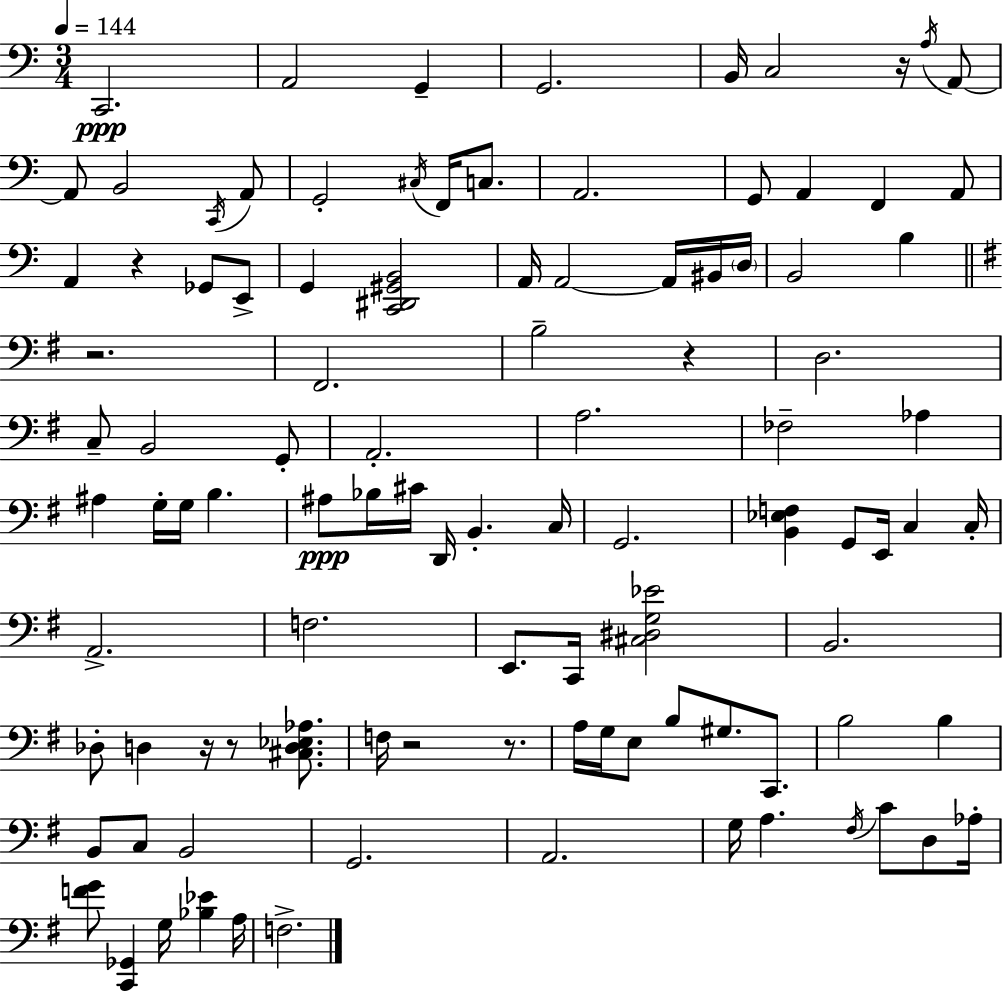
X:1
T:
M:3/4
L:1/8
Q:1/4=144
K:Am clef=bass
!ppp!C,,6 | A,,4 !tenuto!G,,2 | G,,6 | B,,/2 C,4 z/2 {/A,/2} A,,- |
A,, B,,4 {/C,,/2} A,, | .G,,4 {/^C,/2} F,,/2 =C,3/2 | A,,6 | G,, A,,2 F,,2 A,, |
A,,2 z2 _G,, !accent!E,, | G,,2 [C,,^D,,^G,,B,,]4 | A,,/2 A,,4- A,,/2 ^B,,/2 D,/2 | B,,4 B,2 ||
K:G clef=bass
z6 | F,,6 | !tenuto!B,4 z2 | D,6 |
!tenuto!C, B,,4 .G,, | .A,,6 | A,6 | !tenuto!_F,4 _A,2 |
^A,2 .G,/2 G,/2 B,3 | !ppp!^A, _B,/2 ^C/2 D,,/2 .=B,,3 =C,/2 | G,,6 | [B,,_E,=F,]2 G,, =E,,/2 C,2 .C,/2 |
!accent!A,,6 | =F,6 | E,,3/2 C,,/2 [^C,^D,G,_E]4 | B,,6 |
._D, =D,2 z/2 z [^C,=D,_E,_A,]3/2 | =F,/2 z4 z3/2 | A,/2 G,/2 E, B, ^G,3/2 C,,3/2 | B,4 B,2 |
B,, C, B,,4 | G,,6 | A,,6 | G,/2 A,3 {/F,/2} C D, ._A,/2 |
[=FG] [C,,_G,,]2 =G,/2 [_B,_E]2 A,/2 | !accent!=F,6 |]